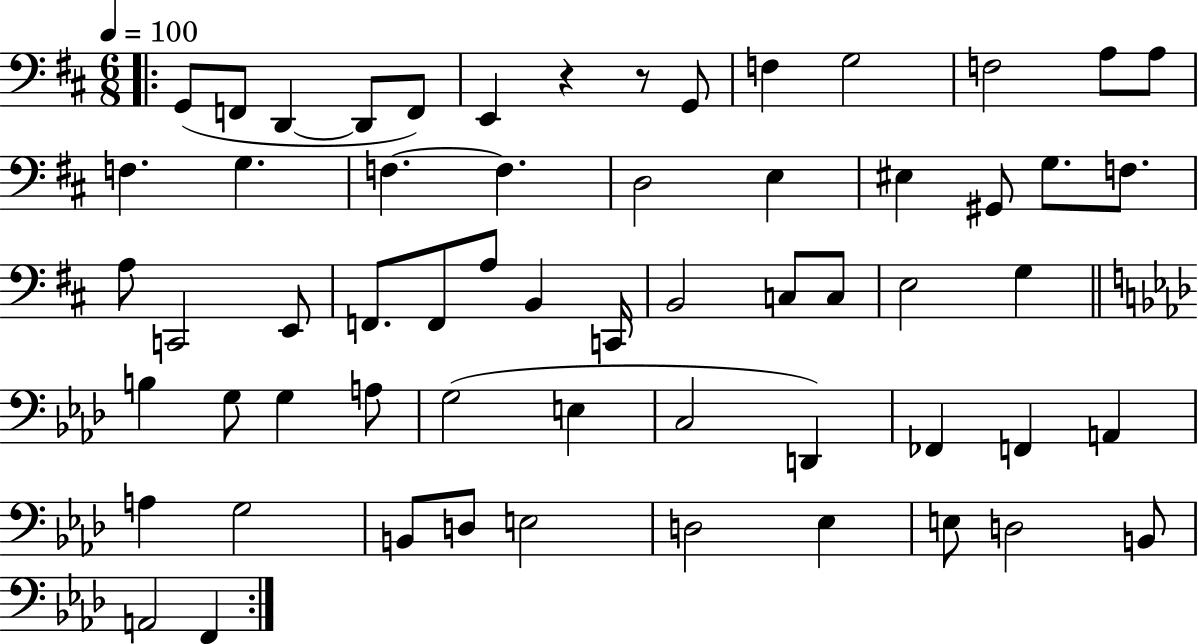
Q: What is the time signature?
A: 6/8